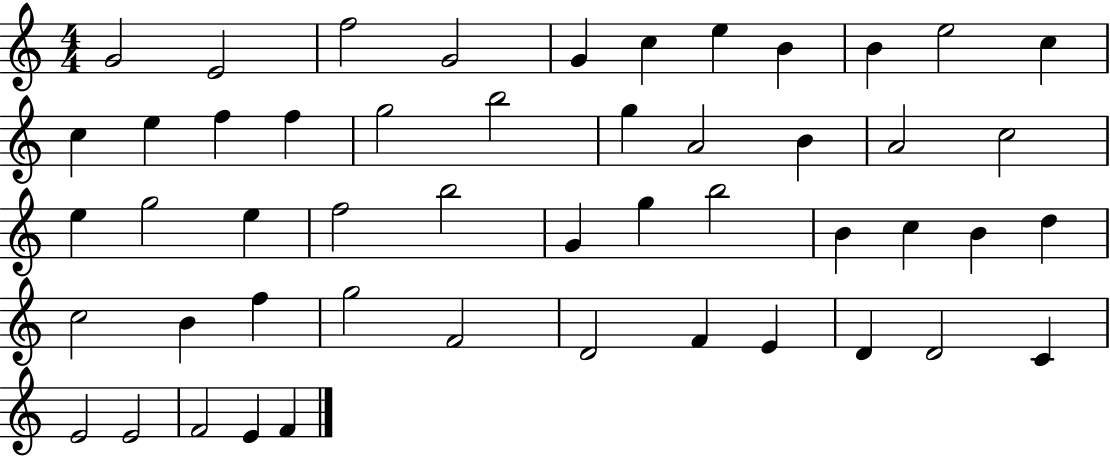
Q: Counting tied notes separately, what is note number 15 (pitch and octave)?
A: F5